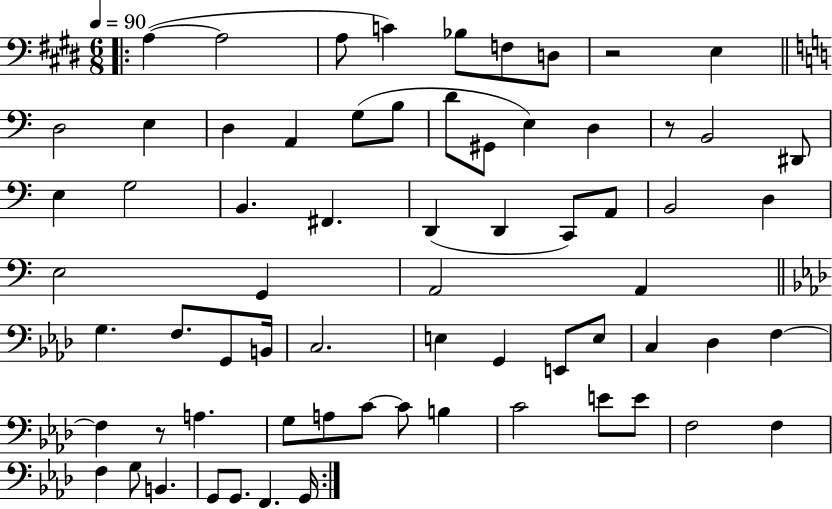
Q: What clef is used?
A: bass